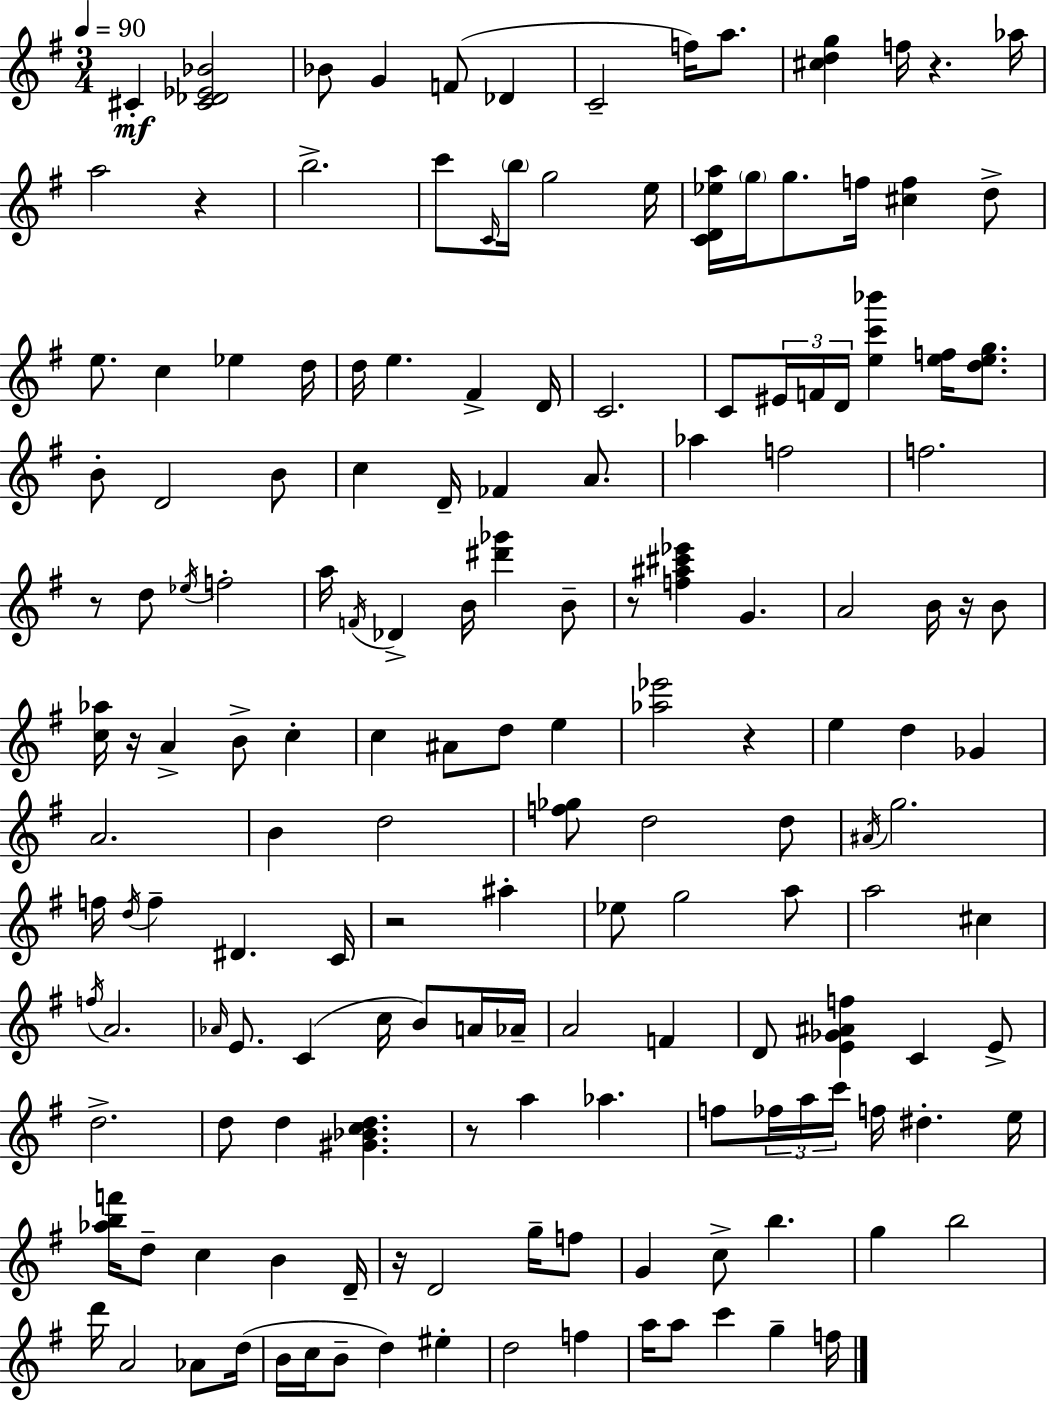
C#4/q [C#4,Db4,Eb4,Bb4]/h Bb4/e G4/q F4/e Db4/q C4/h F5/s A5/e. [C#5,D5,G5]/q F5/s R/q. Ab5/s A5/h R/q B5/h. C6/e {C4/s} B5/s G5/h E5/s [C4,D4,Eb5,A5]/s G5/s G5/e. F5/s [C#5,F5]/q D5/e E5/e. C5/q Eb5/q D5/s D5/s E5/q. F#4/q D4/s C4/h. C4/e 3(E#4/s F4/s D4/s) [E5,C6,Bb6]/q [E5,F5]/s [D5,E5,G5]/e. B4/e D4/h B4/e C5/q D4/s Fb4/q A4/e. Ab5/q F5/h F5/h. R/e D5/e {Eb5/s} F5/h A5/s {F4/s} Db4/q B4/s [D#6,Gb6]/q B4/e R/e [F5,A#5,C#6,Eb6]/q G4/q. A4/h B4/s R/s B4/e [C5,Ab5]/s R/s A4/q B4/e C5/q C5/q A#4/e D5/e E5/q [Ab5,Eb6]/h R/q E5/q D5/q Gb4/q A4/h. B4/q D5/h [F5,Gb5]/e D5/h D5/e {A#4/s} G5/h. F5/s {D5/s} F5/q D#4/q. C4/s R/h A#5/q Eb5/e G5/h A5/e A5/h C#5/q {F5/s} A4/h. {Ab4/s} E4/e. C4/q C5/s B4/e A4/s Ab4/s A4/h F4/q D4/e [E4,Gb4,A#4,F5]/q C4/q E4/e D5/h. D5/e D5/q [G#4,Bb4,C5,D5]/q. R/e A5/q Ab5/q. F5/e 3(Fb5/s A5/s C6/s) F5/s D#5/q. E5/s [Ab5,B5,F6]/s D5/e C5/q B4/q D4/s R/s D4/h G5/s F5/e G4/q C5/e B5/q. G5/q B5/h D6/s A4/h Ab4/e D5/s B4/s C5/s B4/e D5/q E#5/q D5/h F5/q A5/s A5/e C6/q G5/q F5/s